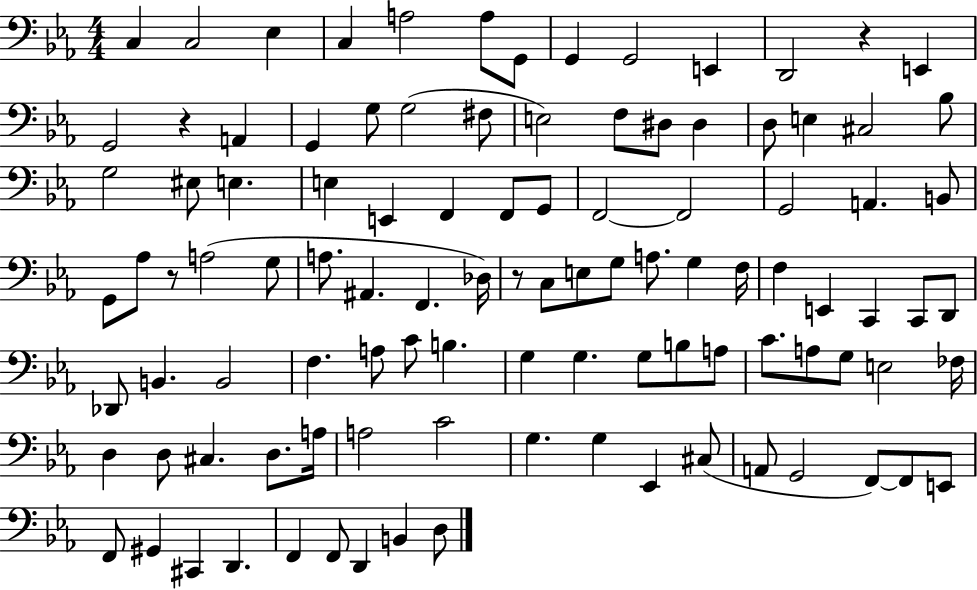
X:1
T:
M:4/4
L:1/8
K:Eb clef=bass
C,2 C,4 E,2 | C,2 =A,4 =A, G,, | G,,2 G,,4 =E,,2 | D,,4 z2 =E,,2 |
G,,4 z2 =A,,2 | G,,2 G, (G,4 ^F, | =E,4) F, ^D, ^D,2 | D, =E,2 ^C,4 B, |
G,4 ^E, =E,3 | =E,2 =E,,2 F,,2 F,, G,, | F,,4- F,,4 | G,,4 =A,,3 =B,, |
G,, A, z (=A,4 G, | =A,3/2 ^A,,3 F,,3 _D,/2) | z C, =E, G, =A,3/2 G,2 F,/2 | F,2 =E,,2 C,,2 C,, D,, |
_D,, =B,,3 =B,,4 | F,3 =A, C =B,3 | G,2 G,3 G, =B, =A, | C3/2 =A, G, =E,4 _F,/2 |
D,2 D, ^C,3 D,3/2 =A,/2 | =A,4 C4 | G,3 G,2 E,,2 (^C, | =A,, G,,4 F,,-) F,, =E,, |
F,, ^G,,2 ^C,,2 D,,3 | F,,2 F,, D,,2 =B,,2 D, |]